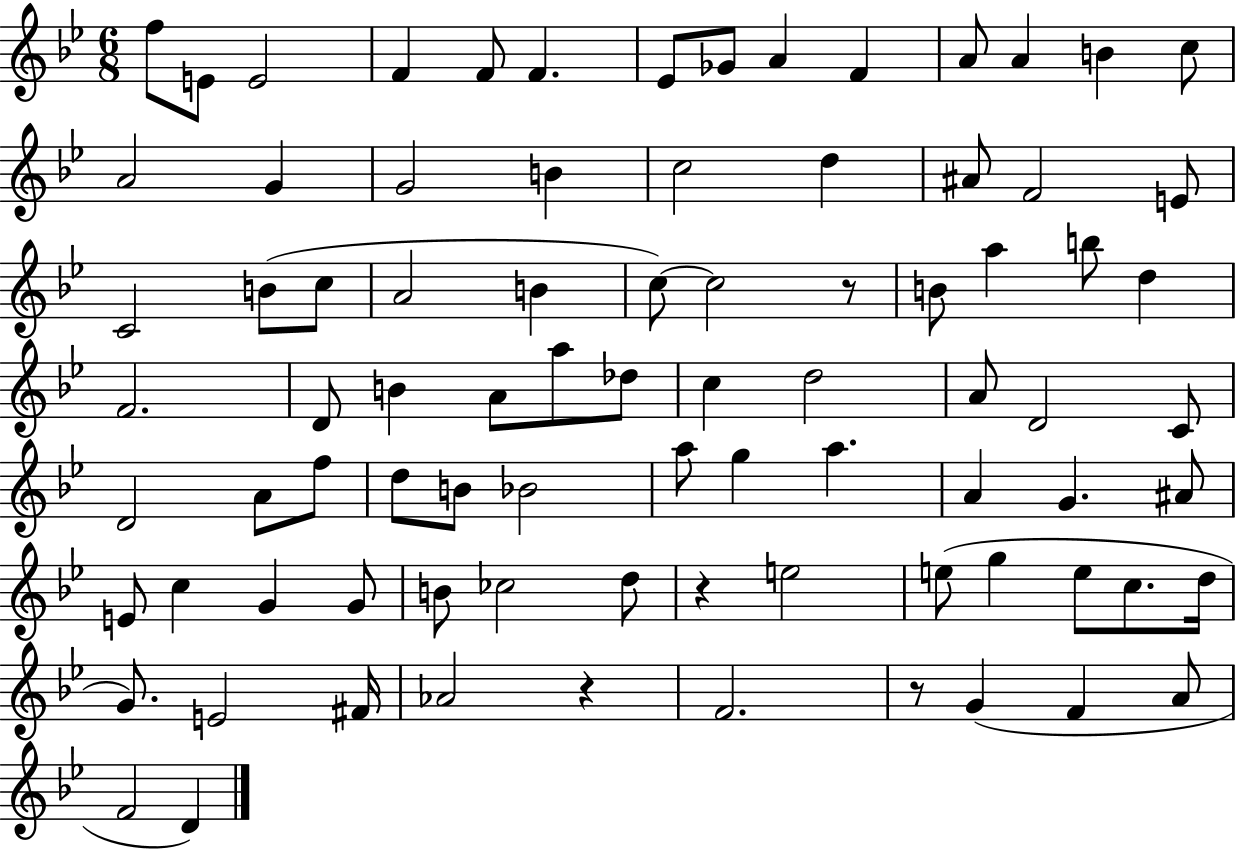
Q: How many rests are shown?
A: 4